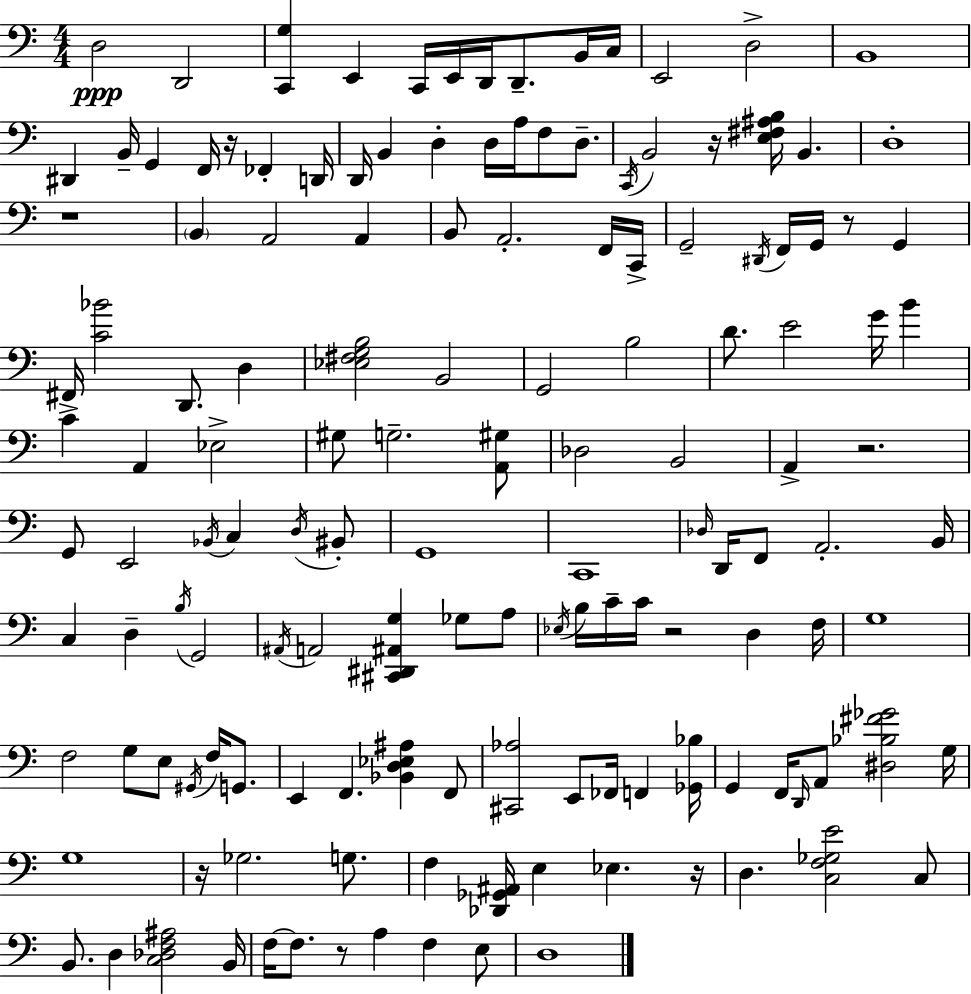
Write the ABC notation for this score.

X:1
T:
M:4/4
L:1/8
K:Am clef=bass
!ppp!D,4 D,,4 | [C,,G,]2 E,,2 C,,/2 E,,/2 D,,/2 !tenuto!D,,3/2 B,,/2 C,/2 | E,,4 !accent!D,4 | B,,8 |
^D,,2 !tenuto!B,,/2 G,,2 F,,/2 z/2 ._F,,2 =D,,/2 | D,,/2 B,,2 .D,2 D,/2 A,/2 F, !tenuto!D,3/2 | {/C,,/2} B,,4 z/2 [E,^F,^A,B,]/2 B,,3 | .D,8 |
z8 | B,,2 A,,4 A,,2 | B,, .A,,6 F,,/2 !accent!C,,/2 | !tenuto!G,,4 {/^D,,/2} F,,/2 G,,/2 z G,,2 |
!accent!^F,,/2 [C_B]4 D,,3/2 D,2 | [_E,^F,G,B,]4 B,,4 | G,,4 B,4 | D3/2 E4 G/2 B2 |
C2 A,,2 !accent!_E,4 | ^G, !tenuto!=G,6 [A,,^G,] | _D,4 B,,4 | !accent!A,,2 z6 |
G,, E,,4 {/_B,,/2} C,2 {/D,/2} .^B,, | G,,8 | C,,8 | {_D,/2} =D,,/2 F,, .A,,6 B,,/2 |
C,2 !tenuto!D,2 {/B,/2} G,,4 | {/^A,,/2} =A,,4 [^C,,^D,,^A,,G,]2 _G, =A, | {/_E,/2} B,/2 !tenuto!C/2 C/2 z4 D,2 F,/2 | G,8 |
F,4 G, E, {/^G,,/2} F,/2 =G,,3/2 | E,,2 F,,3 [_B,,D,_E,^A,]2 F,, | [^C,,_A,]4 E,, _F,,/2 =F,,2 [_G,,_B,]/2 | G,,2 F,,/2 {D,,/2} A,, [^D,_B,^F_G]4 =G,/2 |
G,8 | z/2 _G,6 =G,3/2 | F,2 [_D,,_G,,^A,,]/2 E,2 _E,3 z/2 | D,3 [C,F,_G,E]4 C, |
B,,3/2 D,2 [C,_D,F,^A,]4 B,,/2 | F,/2- F,3/2 z A,2 F,2 E, | D,8 |]